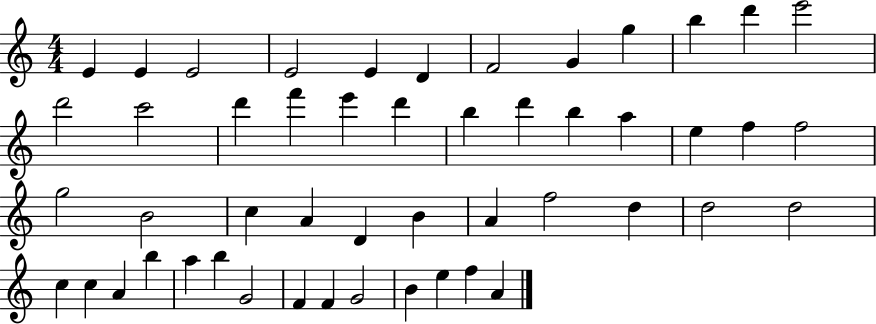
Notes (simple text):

E4/q E4/q E4/h E4/h E4/q D4/q F4/h G4/q G5/q B5/q D6/q E6/h D6/h C6/h D6/q F6/q E6/q D6/q B5/q D6/q B5/q A5/q E5/q F5/q F5/h G5/h B4/h C5/q A4/q D4/q B4/q A4/q F5/h D5/q D5/h D5/h C5/q C5/q A4/q B5/q A5/q B5/q G4/h F4/q F4/q G4/h B4/q E5/q F5/q A4/q